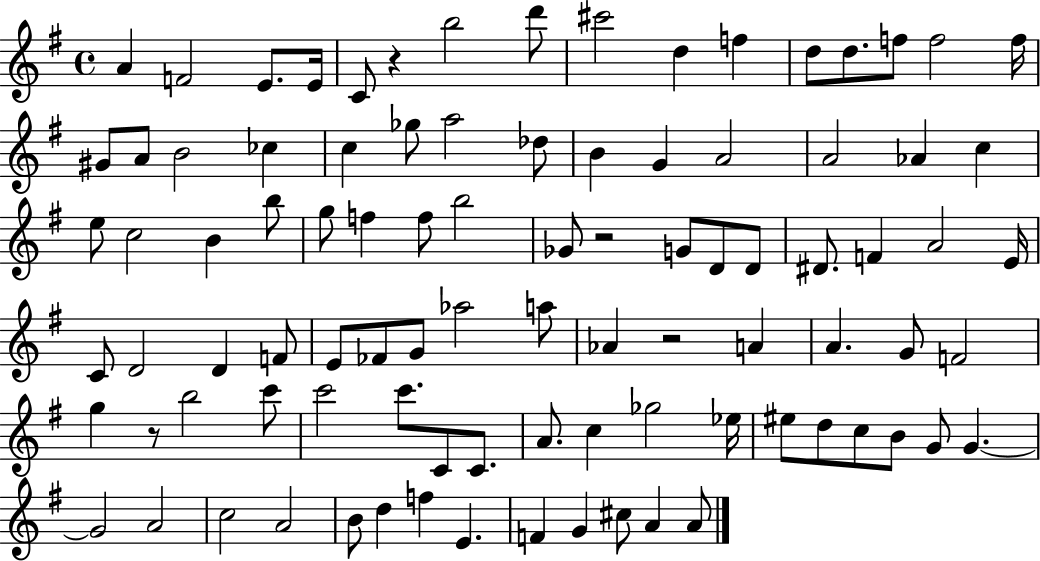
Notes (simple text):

A4/q F4/h E4/e. E4/s C4/e R/q B5/h D6/e C#6/h D5/q F5/q D5/e D5/e. F5/e F5/h F5/s G#4/e A4/e B4/h Cb5/q C5/q Gb5/e A5/h Db5/e B4/q G4/q A4/h A4/h Ab4/q C5/q E5/e C5/h B4/q B5/e G5/e F5/q F5/e B5/h Gb4/e R/h G4/e D4/e D4/e D#4/e. F4/q A4/h E4/s C4/e D4/h D4/q F4/e E4/e Fb4/e G4/e Ab5/h A5/e Ab4/q R/h A4/q A4/q. G4/e F4/h G5/q R/e B5/h C6/e C6/h C6/e. C4/e C4/e. A4/e. C5/q Gb5/h Eb5/s E#5/e D5/e C5/e B4/e G4/e G4/q. G4/h A4/h C5/h A4/h B4/e D5/q F5/q E4/q. F4/q G4/q C#5/e A4/q A4/e